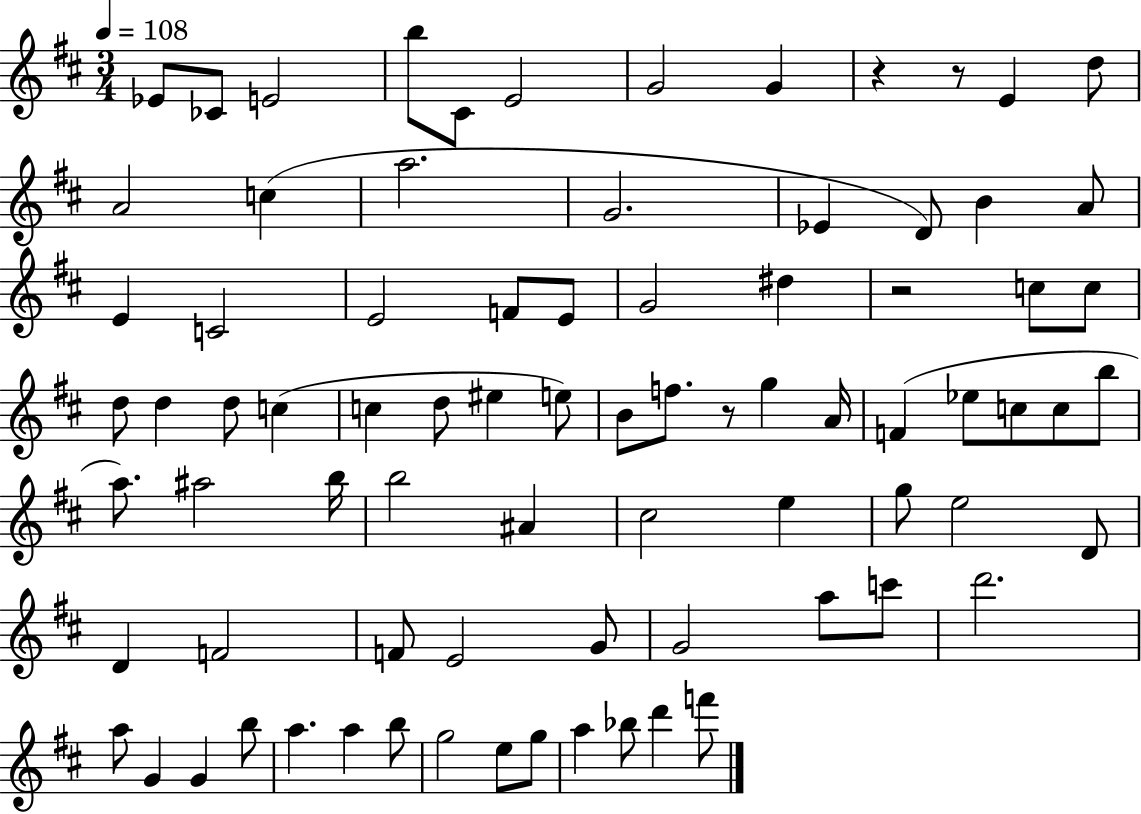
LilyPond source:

{
  \clef treble
  \numericTimeSignature
  \time 3/4
  \key d \major
  \tempo 4 = 108
  ees'8 ces'8 e'2 | b''8 cis'8 e'2 | g'2 g'4 | r4 r8 e'4 d''8 | \break a'2 c''4( | a''2. | g'2. | ees'4 d'8) b'4 a'8 | \break e'4 c'2 | e'2 f'8 e'8 | g'2 dis''4 | r2 c''8 c''8 | \break d''8 d''4 d''8 c''4( | c''4 d''8 eis''4 e''8) | b'8 f''8. r8 g''4 a'16 | f'4( ees''8 c''8 c''8 b''8 | \break a''8.) ais''2 b''16 | b''2 ais'4 | cis''2 e''4 | g''8 e''2 d'8 | \break d'4 f'2 | f'8 e'2 g'8 | g'2 a''8 c'''8 | d'''2. | \break a''8 g'4 g'4 b''8 | a''4. a''4 b''8 | g''2 e''8 g''8 | a''4 bes''8 d'''4 f'''8 | \break \bar "|."
}